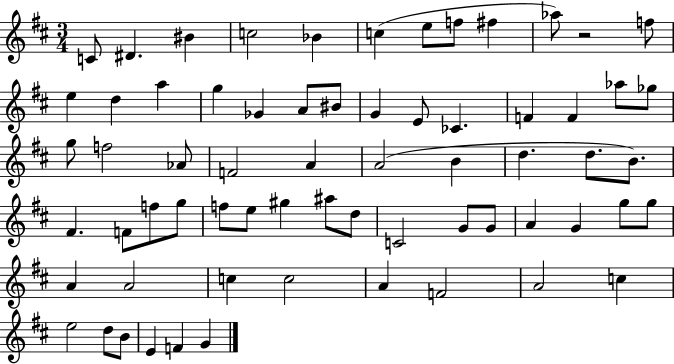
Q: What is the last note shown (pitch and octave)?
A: G4